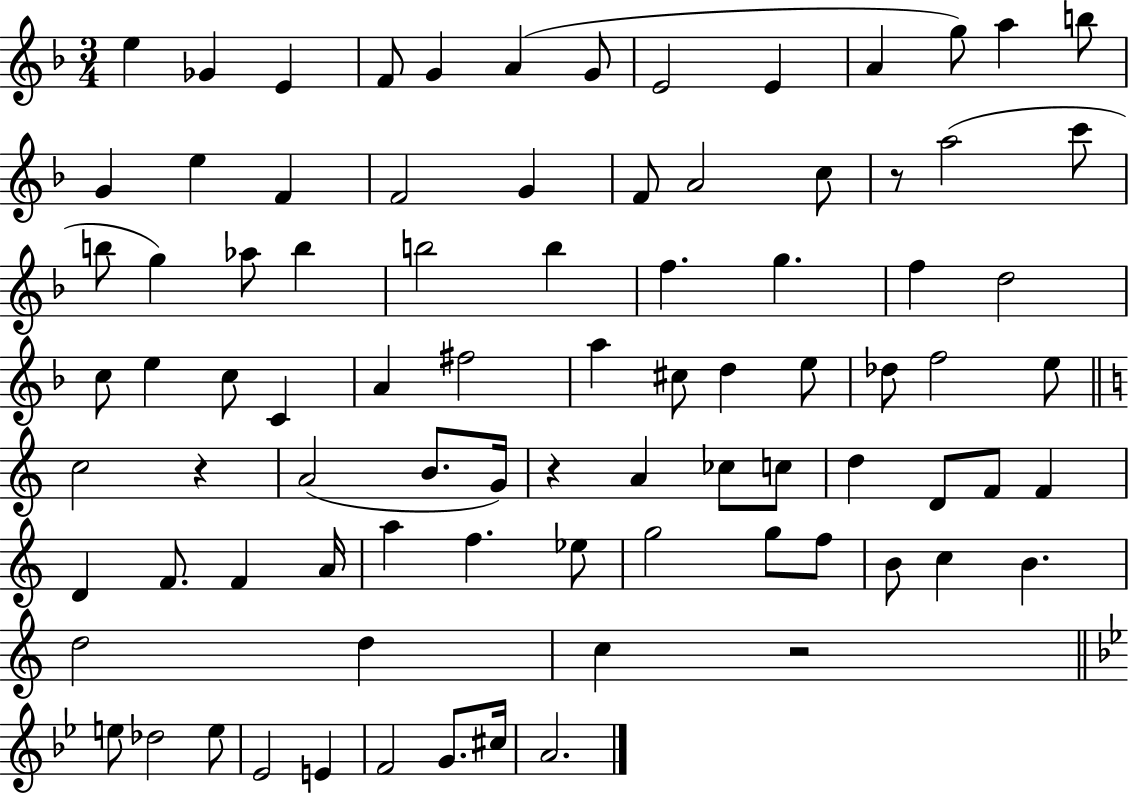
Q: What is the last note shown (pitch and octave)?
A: A4